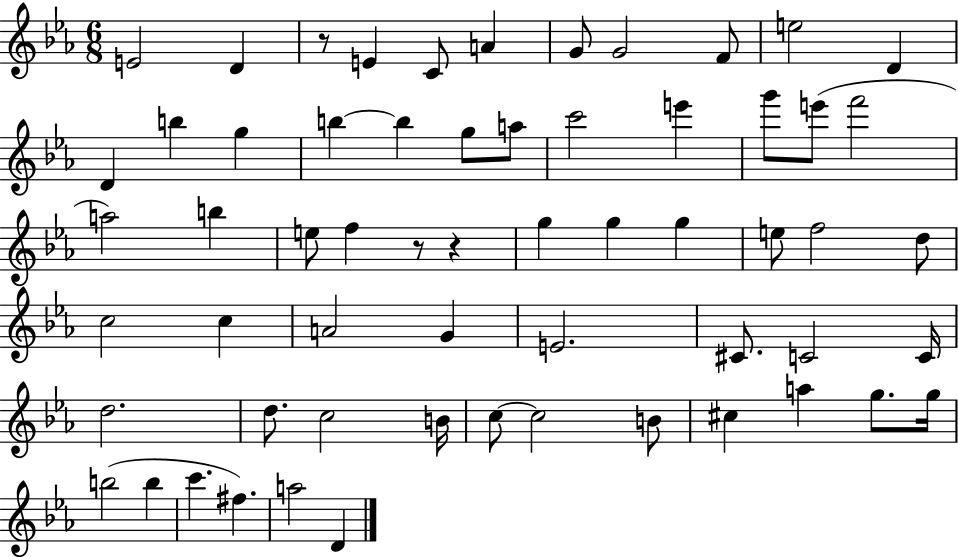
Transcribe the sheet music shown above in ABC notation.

X:1
T:
M:6/8
L:1/8
K:Eb
=E4 D2 | z =E2 C =A2 | G G4 F | =e4 D2 |
D2 =b2 g2 | =b2- =b2 g =a | c'4 =e'2 | g' (=e' f'4 |
=a4) =b2 | =e f2 z z2 | g2 g2 g2 | =e f4 d |
c4 c2 | =A4 G2 | =E6 | ^C3/2 =C4 =C/2 |
d6 | d3/2 c4 =B/2 | c- c4 =B | ^c2 =a2 g3/2 g/2 |
(=b4 =b2 | c'3 ^f3) | =a4 D2 |]